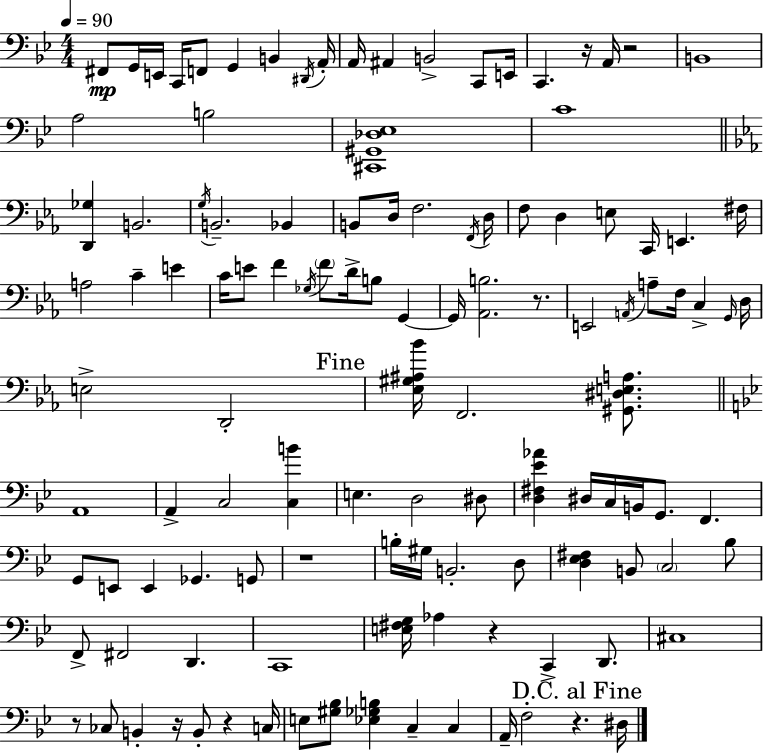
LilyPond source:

{
  \clef bass
  \numericTimeSignature
  \time 4/4
  \key bes \major
  \tempo 4 = 90
  fis,8\mp g,16 e,16 c,16 f,8 g,4 b,4 \acciaccatura { dis,16 } a,16-. | a,16 ais,4 b,2-> c,8 e,16 | c,4. r16 a,16 r2 | b,1 | \break a2 b2 | <cis, gis, des ees>1 | c'1 | \bar "||" \break \key ees \major <d, ges>4 b,2. | \acciaccatura { g16 } b,2.-- bes,4 | b,8 d16 f2. \acciaccatura { f,16 } d16 | f8 d4 e8 c,16 e,4. fis16 | \break a2 c'4-- e'4 | c'16 e'8 f'4 \acciaccatura { ges16 } \parenthesize f'8 d'16-> b8 g,4~ | g,16 <aes, b>2. r8. | e,2 \acciaccatura { a,16 } a8-- f16 c4-> \grace { g,16 } d16 | \break e2-> d,2-. | \once \override Score.RehearsalMark.break-visibility = #begin-of-line-invisible \once \override Score.RehearsalMark.self-alignment-X = #RIGHT \mark "Fine" <ees gis ais bes'>16 f,2. <gis, dis e a>8. | \bar "||" \break \key bes \major a,1 | a,4-> c2 <c b'>4 | e4. d2 dis8 | <d fis ees' aes'>4 dis16 c16 b,16 g,8. f,4. | \break g,8 e,8 e,4 ges,4. g,8 | r1 | b16-. gis16 b,2.-. d8 | <d ees fis>4 b,8 \parenthesize c2 bes8 | \break f,8-> fis,2 d,4. | c,1 | <e fis g>16 aes4 r4 c,4-> d,8. | cis1 | \break r8 ces8 b,4-. r16 b,8-. r4 c16 | e8 <gis bes>8 <ees ges b>4 c4-- c4 | a,16-- f2-. r4. dis16 | \once \override Score.RehearsalMark.break-visibility = #begin-of-line-invisible \once \override Score.RehearsalMark.self-alignment-X = #RIGHT \mark "D.C. al Fine" \bar "|."
}